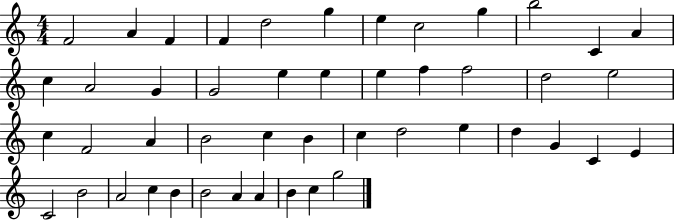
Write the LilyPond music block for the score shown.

{
  \clef treble
  \numericTimeSignature
  \time 4/4
  \key c \major
  f'2 a'4 f'4 | f'4 d''2 g''4 | e''4 c''2 g''4 | b''2 c'4 a'4 | \break c''4 a'2 g'4 | g'2 e''4 e''4 | e''4 f''4 f''2 | d''2 e''2 | \break c''4 f'2 a'4 | b'2 c''4 b'4 | c''4 d''2 e''4 | d''4 g'4 c'4 e'4 | \break c'2 b'2 | a'2 c''4 b'4 | b'2 a'4 a'4 | b'4 c''4 g''2 | \break \bar "|."
}